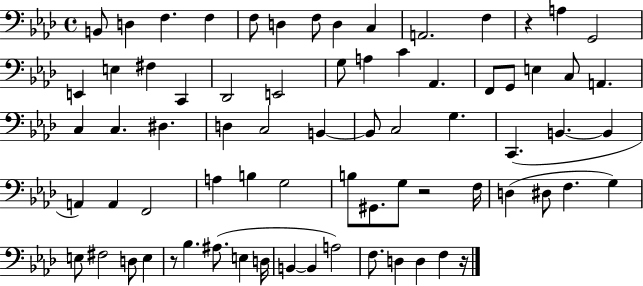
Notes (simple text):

B2/e D3/q F3/q. F3/q F3/e D3/q F3/e D3/q C3/q A2/h. F3/q R/q A3/q G2/h E2/q E3/q F#3/q C2/q Db2/h E2/h G3/e A3/q C4/q Ab2/q. F2/e G2/e E3/q C3/e A2/q. C3/q C3/q. D#3/q. D3/q C3/h B2/q B2/e C3/h G3/q. C2/q. B2/q. B2/q A2/q A2/q F2/h A3/q B3/q G3/h B3/e G#2/e. G3/e R/h F3/s D3/q D#3/e F3/q. G3/q E3/e F#3/h D3/e E3/q R/e Bb3/q. A#3/e. E3/q D3/s B2/q B2/q A3/h F3/e. D3/q D3/q F3/q R/s